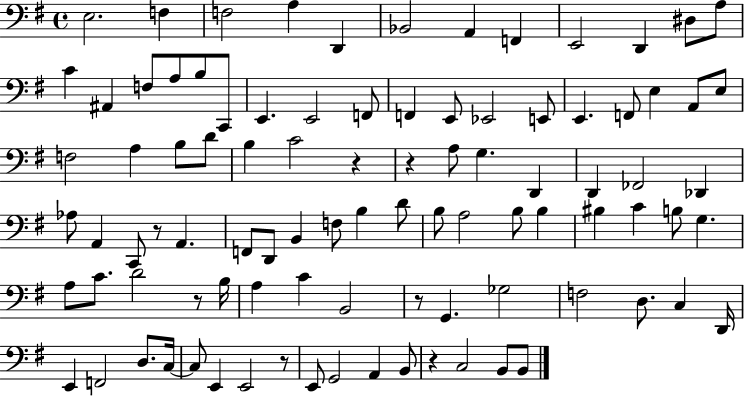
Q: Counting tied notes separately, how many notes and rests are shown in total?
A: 94